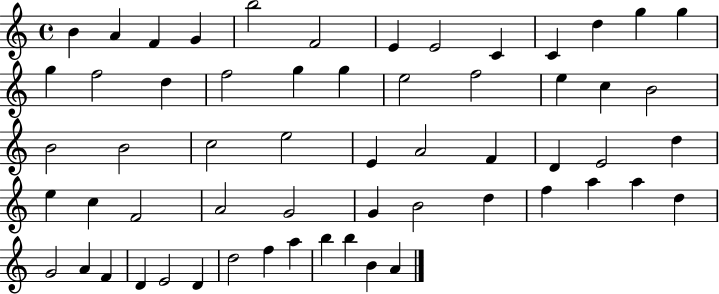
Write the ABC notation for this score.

X:1
T:
M:C
L:1/8
K:C
B2 A2 F2 G2 | b4 F4 | E2 E4 C2 | C2 d2 g2 g2 |
g2 f4 d2 | f4 g2 g2 | e4 f4 | e2 c2 B4 |
B4 B4 | c4 e4 | E2 A4 F2 | D2 E4 d2 |
e2 c2 F4 | A4 G4 | G2 B4 d2 | f2 a2 a2 d2 |
G4 A2 F2 | D2 E4 D2 | d4 f2 a2 | b2 b2 B2 A2 |]